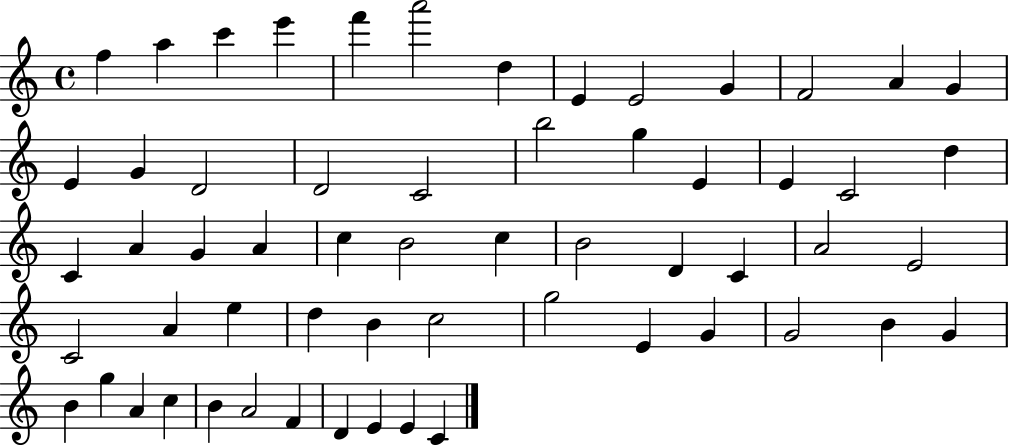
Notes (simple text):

F5/q A5/q C6/q E6/q F6/q A6/h D5/q E4/q E4/h G4/q F4/h A4/q G4/q E4/q G4/q D4/h D4/h C4/h B5/h G5/q E4/q E4/q C4/h D5/q C4/q A4/q G4/q A4/q C5/q B4/h C5/q B4/h D4/q C4/q A4/h E4/h C4/h A4/q E5/q D5/q B4/q C5/h G5/h E4/q G4/q G4/h B4/q G4/q B4/q G5/q A4/q C5/q B4/q A4/h F4/q D4/q E4/q E4/q C4/q